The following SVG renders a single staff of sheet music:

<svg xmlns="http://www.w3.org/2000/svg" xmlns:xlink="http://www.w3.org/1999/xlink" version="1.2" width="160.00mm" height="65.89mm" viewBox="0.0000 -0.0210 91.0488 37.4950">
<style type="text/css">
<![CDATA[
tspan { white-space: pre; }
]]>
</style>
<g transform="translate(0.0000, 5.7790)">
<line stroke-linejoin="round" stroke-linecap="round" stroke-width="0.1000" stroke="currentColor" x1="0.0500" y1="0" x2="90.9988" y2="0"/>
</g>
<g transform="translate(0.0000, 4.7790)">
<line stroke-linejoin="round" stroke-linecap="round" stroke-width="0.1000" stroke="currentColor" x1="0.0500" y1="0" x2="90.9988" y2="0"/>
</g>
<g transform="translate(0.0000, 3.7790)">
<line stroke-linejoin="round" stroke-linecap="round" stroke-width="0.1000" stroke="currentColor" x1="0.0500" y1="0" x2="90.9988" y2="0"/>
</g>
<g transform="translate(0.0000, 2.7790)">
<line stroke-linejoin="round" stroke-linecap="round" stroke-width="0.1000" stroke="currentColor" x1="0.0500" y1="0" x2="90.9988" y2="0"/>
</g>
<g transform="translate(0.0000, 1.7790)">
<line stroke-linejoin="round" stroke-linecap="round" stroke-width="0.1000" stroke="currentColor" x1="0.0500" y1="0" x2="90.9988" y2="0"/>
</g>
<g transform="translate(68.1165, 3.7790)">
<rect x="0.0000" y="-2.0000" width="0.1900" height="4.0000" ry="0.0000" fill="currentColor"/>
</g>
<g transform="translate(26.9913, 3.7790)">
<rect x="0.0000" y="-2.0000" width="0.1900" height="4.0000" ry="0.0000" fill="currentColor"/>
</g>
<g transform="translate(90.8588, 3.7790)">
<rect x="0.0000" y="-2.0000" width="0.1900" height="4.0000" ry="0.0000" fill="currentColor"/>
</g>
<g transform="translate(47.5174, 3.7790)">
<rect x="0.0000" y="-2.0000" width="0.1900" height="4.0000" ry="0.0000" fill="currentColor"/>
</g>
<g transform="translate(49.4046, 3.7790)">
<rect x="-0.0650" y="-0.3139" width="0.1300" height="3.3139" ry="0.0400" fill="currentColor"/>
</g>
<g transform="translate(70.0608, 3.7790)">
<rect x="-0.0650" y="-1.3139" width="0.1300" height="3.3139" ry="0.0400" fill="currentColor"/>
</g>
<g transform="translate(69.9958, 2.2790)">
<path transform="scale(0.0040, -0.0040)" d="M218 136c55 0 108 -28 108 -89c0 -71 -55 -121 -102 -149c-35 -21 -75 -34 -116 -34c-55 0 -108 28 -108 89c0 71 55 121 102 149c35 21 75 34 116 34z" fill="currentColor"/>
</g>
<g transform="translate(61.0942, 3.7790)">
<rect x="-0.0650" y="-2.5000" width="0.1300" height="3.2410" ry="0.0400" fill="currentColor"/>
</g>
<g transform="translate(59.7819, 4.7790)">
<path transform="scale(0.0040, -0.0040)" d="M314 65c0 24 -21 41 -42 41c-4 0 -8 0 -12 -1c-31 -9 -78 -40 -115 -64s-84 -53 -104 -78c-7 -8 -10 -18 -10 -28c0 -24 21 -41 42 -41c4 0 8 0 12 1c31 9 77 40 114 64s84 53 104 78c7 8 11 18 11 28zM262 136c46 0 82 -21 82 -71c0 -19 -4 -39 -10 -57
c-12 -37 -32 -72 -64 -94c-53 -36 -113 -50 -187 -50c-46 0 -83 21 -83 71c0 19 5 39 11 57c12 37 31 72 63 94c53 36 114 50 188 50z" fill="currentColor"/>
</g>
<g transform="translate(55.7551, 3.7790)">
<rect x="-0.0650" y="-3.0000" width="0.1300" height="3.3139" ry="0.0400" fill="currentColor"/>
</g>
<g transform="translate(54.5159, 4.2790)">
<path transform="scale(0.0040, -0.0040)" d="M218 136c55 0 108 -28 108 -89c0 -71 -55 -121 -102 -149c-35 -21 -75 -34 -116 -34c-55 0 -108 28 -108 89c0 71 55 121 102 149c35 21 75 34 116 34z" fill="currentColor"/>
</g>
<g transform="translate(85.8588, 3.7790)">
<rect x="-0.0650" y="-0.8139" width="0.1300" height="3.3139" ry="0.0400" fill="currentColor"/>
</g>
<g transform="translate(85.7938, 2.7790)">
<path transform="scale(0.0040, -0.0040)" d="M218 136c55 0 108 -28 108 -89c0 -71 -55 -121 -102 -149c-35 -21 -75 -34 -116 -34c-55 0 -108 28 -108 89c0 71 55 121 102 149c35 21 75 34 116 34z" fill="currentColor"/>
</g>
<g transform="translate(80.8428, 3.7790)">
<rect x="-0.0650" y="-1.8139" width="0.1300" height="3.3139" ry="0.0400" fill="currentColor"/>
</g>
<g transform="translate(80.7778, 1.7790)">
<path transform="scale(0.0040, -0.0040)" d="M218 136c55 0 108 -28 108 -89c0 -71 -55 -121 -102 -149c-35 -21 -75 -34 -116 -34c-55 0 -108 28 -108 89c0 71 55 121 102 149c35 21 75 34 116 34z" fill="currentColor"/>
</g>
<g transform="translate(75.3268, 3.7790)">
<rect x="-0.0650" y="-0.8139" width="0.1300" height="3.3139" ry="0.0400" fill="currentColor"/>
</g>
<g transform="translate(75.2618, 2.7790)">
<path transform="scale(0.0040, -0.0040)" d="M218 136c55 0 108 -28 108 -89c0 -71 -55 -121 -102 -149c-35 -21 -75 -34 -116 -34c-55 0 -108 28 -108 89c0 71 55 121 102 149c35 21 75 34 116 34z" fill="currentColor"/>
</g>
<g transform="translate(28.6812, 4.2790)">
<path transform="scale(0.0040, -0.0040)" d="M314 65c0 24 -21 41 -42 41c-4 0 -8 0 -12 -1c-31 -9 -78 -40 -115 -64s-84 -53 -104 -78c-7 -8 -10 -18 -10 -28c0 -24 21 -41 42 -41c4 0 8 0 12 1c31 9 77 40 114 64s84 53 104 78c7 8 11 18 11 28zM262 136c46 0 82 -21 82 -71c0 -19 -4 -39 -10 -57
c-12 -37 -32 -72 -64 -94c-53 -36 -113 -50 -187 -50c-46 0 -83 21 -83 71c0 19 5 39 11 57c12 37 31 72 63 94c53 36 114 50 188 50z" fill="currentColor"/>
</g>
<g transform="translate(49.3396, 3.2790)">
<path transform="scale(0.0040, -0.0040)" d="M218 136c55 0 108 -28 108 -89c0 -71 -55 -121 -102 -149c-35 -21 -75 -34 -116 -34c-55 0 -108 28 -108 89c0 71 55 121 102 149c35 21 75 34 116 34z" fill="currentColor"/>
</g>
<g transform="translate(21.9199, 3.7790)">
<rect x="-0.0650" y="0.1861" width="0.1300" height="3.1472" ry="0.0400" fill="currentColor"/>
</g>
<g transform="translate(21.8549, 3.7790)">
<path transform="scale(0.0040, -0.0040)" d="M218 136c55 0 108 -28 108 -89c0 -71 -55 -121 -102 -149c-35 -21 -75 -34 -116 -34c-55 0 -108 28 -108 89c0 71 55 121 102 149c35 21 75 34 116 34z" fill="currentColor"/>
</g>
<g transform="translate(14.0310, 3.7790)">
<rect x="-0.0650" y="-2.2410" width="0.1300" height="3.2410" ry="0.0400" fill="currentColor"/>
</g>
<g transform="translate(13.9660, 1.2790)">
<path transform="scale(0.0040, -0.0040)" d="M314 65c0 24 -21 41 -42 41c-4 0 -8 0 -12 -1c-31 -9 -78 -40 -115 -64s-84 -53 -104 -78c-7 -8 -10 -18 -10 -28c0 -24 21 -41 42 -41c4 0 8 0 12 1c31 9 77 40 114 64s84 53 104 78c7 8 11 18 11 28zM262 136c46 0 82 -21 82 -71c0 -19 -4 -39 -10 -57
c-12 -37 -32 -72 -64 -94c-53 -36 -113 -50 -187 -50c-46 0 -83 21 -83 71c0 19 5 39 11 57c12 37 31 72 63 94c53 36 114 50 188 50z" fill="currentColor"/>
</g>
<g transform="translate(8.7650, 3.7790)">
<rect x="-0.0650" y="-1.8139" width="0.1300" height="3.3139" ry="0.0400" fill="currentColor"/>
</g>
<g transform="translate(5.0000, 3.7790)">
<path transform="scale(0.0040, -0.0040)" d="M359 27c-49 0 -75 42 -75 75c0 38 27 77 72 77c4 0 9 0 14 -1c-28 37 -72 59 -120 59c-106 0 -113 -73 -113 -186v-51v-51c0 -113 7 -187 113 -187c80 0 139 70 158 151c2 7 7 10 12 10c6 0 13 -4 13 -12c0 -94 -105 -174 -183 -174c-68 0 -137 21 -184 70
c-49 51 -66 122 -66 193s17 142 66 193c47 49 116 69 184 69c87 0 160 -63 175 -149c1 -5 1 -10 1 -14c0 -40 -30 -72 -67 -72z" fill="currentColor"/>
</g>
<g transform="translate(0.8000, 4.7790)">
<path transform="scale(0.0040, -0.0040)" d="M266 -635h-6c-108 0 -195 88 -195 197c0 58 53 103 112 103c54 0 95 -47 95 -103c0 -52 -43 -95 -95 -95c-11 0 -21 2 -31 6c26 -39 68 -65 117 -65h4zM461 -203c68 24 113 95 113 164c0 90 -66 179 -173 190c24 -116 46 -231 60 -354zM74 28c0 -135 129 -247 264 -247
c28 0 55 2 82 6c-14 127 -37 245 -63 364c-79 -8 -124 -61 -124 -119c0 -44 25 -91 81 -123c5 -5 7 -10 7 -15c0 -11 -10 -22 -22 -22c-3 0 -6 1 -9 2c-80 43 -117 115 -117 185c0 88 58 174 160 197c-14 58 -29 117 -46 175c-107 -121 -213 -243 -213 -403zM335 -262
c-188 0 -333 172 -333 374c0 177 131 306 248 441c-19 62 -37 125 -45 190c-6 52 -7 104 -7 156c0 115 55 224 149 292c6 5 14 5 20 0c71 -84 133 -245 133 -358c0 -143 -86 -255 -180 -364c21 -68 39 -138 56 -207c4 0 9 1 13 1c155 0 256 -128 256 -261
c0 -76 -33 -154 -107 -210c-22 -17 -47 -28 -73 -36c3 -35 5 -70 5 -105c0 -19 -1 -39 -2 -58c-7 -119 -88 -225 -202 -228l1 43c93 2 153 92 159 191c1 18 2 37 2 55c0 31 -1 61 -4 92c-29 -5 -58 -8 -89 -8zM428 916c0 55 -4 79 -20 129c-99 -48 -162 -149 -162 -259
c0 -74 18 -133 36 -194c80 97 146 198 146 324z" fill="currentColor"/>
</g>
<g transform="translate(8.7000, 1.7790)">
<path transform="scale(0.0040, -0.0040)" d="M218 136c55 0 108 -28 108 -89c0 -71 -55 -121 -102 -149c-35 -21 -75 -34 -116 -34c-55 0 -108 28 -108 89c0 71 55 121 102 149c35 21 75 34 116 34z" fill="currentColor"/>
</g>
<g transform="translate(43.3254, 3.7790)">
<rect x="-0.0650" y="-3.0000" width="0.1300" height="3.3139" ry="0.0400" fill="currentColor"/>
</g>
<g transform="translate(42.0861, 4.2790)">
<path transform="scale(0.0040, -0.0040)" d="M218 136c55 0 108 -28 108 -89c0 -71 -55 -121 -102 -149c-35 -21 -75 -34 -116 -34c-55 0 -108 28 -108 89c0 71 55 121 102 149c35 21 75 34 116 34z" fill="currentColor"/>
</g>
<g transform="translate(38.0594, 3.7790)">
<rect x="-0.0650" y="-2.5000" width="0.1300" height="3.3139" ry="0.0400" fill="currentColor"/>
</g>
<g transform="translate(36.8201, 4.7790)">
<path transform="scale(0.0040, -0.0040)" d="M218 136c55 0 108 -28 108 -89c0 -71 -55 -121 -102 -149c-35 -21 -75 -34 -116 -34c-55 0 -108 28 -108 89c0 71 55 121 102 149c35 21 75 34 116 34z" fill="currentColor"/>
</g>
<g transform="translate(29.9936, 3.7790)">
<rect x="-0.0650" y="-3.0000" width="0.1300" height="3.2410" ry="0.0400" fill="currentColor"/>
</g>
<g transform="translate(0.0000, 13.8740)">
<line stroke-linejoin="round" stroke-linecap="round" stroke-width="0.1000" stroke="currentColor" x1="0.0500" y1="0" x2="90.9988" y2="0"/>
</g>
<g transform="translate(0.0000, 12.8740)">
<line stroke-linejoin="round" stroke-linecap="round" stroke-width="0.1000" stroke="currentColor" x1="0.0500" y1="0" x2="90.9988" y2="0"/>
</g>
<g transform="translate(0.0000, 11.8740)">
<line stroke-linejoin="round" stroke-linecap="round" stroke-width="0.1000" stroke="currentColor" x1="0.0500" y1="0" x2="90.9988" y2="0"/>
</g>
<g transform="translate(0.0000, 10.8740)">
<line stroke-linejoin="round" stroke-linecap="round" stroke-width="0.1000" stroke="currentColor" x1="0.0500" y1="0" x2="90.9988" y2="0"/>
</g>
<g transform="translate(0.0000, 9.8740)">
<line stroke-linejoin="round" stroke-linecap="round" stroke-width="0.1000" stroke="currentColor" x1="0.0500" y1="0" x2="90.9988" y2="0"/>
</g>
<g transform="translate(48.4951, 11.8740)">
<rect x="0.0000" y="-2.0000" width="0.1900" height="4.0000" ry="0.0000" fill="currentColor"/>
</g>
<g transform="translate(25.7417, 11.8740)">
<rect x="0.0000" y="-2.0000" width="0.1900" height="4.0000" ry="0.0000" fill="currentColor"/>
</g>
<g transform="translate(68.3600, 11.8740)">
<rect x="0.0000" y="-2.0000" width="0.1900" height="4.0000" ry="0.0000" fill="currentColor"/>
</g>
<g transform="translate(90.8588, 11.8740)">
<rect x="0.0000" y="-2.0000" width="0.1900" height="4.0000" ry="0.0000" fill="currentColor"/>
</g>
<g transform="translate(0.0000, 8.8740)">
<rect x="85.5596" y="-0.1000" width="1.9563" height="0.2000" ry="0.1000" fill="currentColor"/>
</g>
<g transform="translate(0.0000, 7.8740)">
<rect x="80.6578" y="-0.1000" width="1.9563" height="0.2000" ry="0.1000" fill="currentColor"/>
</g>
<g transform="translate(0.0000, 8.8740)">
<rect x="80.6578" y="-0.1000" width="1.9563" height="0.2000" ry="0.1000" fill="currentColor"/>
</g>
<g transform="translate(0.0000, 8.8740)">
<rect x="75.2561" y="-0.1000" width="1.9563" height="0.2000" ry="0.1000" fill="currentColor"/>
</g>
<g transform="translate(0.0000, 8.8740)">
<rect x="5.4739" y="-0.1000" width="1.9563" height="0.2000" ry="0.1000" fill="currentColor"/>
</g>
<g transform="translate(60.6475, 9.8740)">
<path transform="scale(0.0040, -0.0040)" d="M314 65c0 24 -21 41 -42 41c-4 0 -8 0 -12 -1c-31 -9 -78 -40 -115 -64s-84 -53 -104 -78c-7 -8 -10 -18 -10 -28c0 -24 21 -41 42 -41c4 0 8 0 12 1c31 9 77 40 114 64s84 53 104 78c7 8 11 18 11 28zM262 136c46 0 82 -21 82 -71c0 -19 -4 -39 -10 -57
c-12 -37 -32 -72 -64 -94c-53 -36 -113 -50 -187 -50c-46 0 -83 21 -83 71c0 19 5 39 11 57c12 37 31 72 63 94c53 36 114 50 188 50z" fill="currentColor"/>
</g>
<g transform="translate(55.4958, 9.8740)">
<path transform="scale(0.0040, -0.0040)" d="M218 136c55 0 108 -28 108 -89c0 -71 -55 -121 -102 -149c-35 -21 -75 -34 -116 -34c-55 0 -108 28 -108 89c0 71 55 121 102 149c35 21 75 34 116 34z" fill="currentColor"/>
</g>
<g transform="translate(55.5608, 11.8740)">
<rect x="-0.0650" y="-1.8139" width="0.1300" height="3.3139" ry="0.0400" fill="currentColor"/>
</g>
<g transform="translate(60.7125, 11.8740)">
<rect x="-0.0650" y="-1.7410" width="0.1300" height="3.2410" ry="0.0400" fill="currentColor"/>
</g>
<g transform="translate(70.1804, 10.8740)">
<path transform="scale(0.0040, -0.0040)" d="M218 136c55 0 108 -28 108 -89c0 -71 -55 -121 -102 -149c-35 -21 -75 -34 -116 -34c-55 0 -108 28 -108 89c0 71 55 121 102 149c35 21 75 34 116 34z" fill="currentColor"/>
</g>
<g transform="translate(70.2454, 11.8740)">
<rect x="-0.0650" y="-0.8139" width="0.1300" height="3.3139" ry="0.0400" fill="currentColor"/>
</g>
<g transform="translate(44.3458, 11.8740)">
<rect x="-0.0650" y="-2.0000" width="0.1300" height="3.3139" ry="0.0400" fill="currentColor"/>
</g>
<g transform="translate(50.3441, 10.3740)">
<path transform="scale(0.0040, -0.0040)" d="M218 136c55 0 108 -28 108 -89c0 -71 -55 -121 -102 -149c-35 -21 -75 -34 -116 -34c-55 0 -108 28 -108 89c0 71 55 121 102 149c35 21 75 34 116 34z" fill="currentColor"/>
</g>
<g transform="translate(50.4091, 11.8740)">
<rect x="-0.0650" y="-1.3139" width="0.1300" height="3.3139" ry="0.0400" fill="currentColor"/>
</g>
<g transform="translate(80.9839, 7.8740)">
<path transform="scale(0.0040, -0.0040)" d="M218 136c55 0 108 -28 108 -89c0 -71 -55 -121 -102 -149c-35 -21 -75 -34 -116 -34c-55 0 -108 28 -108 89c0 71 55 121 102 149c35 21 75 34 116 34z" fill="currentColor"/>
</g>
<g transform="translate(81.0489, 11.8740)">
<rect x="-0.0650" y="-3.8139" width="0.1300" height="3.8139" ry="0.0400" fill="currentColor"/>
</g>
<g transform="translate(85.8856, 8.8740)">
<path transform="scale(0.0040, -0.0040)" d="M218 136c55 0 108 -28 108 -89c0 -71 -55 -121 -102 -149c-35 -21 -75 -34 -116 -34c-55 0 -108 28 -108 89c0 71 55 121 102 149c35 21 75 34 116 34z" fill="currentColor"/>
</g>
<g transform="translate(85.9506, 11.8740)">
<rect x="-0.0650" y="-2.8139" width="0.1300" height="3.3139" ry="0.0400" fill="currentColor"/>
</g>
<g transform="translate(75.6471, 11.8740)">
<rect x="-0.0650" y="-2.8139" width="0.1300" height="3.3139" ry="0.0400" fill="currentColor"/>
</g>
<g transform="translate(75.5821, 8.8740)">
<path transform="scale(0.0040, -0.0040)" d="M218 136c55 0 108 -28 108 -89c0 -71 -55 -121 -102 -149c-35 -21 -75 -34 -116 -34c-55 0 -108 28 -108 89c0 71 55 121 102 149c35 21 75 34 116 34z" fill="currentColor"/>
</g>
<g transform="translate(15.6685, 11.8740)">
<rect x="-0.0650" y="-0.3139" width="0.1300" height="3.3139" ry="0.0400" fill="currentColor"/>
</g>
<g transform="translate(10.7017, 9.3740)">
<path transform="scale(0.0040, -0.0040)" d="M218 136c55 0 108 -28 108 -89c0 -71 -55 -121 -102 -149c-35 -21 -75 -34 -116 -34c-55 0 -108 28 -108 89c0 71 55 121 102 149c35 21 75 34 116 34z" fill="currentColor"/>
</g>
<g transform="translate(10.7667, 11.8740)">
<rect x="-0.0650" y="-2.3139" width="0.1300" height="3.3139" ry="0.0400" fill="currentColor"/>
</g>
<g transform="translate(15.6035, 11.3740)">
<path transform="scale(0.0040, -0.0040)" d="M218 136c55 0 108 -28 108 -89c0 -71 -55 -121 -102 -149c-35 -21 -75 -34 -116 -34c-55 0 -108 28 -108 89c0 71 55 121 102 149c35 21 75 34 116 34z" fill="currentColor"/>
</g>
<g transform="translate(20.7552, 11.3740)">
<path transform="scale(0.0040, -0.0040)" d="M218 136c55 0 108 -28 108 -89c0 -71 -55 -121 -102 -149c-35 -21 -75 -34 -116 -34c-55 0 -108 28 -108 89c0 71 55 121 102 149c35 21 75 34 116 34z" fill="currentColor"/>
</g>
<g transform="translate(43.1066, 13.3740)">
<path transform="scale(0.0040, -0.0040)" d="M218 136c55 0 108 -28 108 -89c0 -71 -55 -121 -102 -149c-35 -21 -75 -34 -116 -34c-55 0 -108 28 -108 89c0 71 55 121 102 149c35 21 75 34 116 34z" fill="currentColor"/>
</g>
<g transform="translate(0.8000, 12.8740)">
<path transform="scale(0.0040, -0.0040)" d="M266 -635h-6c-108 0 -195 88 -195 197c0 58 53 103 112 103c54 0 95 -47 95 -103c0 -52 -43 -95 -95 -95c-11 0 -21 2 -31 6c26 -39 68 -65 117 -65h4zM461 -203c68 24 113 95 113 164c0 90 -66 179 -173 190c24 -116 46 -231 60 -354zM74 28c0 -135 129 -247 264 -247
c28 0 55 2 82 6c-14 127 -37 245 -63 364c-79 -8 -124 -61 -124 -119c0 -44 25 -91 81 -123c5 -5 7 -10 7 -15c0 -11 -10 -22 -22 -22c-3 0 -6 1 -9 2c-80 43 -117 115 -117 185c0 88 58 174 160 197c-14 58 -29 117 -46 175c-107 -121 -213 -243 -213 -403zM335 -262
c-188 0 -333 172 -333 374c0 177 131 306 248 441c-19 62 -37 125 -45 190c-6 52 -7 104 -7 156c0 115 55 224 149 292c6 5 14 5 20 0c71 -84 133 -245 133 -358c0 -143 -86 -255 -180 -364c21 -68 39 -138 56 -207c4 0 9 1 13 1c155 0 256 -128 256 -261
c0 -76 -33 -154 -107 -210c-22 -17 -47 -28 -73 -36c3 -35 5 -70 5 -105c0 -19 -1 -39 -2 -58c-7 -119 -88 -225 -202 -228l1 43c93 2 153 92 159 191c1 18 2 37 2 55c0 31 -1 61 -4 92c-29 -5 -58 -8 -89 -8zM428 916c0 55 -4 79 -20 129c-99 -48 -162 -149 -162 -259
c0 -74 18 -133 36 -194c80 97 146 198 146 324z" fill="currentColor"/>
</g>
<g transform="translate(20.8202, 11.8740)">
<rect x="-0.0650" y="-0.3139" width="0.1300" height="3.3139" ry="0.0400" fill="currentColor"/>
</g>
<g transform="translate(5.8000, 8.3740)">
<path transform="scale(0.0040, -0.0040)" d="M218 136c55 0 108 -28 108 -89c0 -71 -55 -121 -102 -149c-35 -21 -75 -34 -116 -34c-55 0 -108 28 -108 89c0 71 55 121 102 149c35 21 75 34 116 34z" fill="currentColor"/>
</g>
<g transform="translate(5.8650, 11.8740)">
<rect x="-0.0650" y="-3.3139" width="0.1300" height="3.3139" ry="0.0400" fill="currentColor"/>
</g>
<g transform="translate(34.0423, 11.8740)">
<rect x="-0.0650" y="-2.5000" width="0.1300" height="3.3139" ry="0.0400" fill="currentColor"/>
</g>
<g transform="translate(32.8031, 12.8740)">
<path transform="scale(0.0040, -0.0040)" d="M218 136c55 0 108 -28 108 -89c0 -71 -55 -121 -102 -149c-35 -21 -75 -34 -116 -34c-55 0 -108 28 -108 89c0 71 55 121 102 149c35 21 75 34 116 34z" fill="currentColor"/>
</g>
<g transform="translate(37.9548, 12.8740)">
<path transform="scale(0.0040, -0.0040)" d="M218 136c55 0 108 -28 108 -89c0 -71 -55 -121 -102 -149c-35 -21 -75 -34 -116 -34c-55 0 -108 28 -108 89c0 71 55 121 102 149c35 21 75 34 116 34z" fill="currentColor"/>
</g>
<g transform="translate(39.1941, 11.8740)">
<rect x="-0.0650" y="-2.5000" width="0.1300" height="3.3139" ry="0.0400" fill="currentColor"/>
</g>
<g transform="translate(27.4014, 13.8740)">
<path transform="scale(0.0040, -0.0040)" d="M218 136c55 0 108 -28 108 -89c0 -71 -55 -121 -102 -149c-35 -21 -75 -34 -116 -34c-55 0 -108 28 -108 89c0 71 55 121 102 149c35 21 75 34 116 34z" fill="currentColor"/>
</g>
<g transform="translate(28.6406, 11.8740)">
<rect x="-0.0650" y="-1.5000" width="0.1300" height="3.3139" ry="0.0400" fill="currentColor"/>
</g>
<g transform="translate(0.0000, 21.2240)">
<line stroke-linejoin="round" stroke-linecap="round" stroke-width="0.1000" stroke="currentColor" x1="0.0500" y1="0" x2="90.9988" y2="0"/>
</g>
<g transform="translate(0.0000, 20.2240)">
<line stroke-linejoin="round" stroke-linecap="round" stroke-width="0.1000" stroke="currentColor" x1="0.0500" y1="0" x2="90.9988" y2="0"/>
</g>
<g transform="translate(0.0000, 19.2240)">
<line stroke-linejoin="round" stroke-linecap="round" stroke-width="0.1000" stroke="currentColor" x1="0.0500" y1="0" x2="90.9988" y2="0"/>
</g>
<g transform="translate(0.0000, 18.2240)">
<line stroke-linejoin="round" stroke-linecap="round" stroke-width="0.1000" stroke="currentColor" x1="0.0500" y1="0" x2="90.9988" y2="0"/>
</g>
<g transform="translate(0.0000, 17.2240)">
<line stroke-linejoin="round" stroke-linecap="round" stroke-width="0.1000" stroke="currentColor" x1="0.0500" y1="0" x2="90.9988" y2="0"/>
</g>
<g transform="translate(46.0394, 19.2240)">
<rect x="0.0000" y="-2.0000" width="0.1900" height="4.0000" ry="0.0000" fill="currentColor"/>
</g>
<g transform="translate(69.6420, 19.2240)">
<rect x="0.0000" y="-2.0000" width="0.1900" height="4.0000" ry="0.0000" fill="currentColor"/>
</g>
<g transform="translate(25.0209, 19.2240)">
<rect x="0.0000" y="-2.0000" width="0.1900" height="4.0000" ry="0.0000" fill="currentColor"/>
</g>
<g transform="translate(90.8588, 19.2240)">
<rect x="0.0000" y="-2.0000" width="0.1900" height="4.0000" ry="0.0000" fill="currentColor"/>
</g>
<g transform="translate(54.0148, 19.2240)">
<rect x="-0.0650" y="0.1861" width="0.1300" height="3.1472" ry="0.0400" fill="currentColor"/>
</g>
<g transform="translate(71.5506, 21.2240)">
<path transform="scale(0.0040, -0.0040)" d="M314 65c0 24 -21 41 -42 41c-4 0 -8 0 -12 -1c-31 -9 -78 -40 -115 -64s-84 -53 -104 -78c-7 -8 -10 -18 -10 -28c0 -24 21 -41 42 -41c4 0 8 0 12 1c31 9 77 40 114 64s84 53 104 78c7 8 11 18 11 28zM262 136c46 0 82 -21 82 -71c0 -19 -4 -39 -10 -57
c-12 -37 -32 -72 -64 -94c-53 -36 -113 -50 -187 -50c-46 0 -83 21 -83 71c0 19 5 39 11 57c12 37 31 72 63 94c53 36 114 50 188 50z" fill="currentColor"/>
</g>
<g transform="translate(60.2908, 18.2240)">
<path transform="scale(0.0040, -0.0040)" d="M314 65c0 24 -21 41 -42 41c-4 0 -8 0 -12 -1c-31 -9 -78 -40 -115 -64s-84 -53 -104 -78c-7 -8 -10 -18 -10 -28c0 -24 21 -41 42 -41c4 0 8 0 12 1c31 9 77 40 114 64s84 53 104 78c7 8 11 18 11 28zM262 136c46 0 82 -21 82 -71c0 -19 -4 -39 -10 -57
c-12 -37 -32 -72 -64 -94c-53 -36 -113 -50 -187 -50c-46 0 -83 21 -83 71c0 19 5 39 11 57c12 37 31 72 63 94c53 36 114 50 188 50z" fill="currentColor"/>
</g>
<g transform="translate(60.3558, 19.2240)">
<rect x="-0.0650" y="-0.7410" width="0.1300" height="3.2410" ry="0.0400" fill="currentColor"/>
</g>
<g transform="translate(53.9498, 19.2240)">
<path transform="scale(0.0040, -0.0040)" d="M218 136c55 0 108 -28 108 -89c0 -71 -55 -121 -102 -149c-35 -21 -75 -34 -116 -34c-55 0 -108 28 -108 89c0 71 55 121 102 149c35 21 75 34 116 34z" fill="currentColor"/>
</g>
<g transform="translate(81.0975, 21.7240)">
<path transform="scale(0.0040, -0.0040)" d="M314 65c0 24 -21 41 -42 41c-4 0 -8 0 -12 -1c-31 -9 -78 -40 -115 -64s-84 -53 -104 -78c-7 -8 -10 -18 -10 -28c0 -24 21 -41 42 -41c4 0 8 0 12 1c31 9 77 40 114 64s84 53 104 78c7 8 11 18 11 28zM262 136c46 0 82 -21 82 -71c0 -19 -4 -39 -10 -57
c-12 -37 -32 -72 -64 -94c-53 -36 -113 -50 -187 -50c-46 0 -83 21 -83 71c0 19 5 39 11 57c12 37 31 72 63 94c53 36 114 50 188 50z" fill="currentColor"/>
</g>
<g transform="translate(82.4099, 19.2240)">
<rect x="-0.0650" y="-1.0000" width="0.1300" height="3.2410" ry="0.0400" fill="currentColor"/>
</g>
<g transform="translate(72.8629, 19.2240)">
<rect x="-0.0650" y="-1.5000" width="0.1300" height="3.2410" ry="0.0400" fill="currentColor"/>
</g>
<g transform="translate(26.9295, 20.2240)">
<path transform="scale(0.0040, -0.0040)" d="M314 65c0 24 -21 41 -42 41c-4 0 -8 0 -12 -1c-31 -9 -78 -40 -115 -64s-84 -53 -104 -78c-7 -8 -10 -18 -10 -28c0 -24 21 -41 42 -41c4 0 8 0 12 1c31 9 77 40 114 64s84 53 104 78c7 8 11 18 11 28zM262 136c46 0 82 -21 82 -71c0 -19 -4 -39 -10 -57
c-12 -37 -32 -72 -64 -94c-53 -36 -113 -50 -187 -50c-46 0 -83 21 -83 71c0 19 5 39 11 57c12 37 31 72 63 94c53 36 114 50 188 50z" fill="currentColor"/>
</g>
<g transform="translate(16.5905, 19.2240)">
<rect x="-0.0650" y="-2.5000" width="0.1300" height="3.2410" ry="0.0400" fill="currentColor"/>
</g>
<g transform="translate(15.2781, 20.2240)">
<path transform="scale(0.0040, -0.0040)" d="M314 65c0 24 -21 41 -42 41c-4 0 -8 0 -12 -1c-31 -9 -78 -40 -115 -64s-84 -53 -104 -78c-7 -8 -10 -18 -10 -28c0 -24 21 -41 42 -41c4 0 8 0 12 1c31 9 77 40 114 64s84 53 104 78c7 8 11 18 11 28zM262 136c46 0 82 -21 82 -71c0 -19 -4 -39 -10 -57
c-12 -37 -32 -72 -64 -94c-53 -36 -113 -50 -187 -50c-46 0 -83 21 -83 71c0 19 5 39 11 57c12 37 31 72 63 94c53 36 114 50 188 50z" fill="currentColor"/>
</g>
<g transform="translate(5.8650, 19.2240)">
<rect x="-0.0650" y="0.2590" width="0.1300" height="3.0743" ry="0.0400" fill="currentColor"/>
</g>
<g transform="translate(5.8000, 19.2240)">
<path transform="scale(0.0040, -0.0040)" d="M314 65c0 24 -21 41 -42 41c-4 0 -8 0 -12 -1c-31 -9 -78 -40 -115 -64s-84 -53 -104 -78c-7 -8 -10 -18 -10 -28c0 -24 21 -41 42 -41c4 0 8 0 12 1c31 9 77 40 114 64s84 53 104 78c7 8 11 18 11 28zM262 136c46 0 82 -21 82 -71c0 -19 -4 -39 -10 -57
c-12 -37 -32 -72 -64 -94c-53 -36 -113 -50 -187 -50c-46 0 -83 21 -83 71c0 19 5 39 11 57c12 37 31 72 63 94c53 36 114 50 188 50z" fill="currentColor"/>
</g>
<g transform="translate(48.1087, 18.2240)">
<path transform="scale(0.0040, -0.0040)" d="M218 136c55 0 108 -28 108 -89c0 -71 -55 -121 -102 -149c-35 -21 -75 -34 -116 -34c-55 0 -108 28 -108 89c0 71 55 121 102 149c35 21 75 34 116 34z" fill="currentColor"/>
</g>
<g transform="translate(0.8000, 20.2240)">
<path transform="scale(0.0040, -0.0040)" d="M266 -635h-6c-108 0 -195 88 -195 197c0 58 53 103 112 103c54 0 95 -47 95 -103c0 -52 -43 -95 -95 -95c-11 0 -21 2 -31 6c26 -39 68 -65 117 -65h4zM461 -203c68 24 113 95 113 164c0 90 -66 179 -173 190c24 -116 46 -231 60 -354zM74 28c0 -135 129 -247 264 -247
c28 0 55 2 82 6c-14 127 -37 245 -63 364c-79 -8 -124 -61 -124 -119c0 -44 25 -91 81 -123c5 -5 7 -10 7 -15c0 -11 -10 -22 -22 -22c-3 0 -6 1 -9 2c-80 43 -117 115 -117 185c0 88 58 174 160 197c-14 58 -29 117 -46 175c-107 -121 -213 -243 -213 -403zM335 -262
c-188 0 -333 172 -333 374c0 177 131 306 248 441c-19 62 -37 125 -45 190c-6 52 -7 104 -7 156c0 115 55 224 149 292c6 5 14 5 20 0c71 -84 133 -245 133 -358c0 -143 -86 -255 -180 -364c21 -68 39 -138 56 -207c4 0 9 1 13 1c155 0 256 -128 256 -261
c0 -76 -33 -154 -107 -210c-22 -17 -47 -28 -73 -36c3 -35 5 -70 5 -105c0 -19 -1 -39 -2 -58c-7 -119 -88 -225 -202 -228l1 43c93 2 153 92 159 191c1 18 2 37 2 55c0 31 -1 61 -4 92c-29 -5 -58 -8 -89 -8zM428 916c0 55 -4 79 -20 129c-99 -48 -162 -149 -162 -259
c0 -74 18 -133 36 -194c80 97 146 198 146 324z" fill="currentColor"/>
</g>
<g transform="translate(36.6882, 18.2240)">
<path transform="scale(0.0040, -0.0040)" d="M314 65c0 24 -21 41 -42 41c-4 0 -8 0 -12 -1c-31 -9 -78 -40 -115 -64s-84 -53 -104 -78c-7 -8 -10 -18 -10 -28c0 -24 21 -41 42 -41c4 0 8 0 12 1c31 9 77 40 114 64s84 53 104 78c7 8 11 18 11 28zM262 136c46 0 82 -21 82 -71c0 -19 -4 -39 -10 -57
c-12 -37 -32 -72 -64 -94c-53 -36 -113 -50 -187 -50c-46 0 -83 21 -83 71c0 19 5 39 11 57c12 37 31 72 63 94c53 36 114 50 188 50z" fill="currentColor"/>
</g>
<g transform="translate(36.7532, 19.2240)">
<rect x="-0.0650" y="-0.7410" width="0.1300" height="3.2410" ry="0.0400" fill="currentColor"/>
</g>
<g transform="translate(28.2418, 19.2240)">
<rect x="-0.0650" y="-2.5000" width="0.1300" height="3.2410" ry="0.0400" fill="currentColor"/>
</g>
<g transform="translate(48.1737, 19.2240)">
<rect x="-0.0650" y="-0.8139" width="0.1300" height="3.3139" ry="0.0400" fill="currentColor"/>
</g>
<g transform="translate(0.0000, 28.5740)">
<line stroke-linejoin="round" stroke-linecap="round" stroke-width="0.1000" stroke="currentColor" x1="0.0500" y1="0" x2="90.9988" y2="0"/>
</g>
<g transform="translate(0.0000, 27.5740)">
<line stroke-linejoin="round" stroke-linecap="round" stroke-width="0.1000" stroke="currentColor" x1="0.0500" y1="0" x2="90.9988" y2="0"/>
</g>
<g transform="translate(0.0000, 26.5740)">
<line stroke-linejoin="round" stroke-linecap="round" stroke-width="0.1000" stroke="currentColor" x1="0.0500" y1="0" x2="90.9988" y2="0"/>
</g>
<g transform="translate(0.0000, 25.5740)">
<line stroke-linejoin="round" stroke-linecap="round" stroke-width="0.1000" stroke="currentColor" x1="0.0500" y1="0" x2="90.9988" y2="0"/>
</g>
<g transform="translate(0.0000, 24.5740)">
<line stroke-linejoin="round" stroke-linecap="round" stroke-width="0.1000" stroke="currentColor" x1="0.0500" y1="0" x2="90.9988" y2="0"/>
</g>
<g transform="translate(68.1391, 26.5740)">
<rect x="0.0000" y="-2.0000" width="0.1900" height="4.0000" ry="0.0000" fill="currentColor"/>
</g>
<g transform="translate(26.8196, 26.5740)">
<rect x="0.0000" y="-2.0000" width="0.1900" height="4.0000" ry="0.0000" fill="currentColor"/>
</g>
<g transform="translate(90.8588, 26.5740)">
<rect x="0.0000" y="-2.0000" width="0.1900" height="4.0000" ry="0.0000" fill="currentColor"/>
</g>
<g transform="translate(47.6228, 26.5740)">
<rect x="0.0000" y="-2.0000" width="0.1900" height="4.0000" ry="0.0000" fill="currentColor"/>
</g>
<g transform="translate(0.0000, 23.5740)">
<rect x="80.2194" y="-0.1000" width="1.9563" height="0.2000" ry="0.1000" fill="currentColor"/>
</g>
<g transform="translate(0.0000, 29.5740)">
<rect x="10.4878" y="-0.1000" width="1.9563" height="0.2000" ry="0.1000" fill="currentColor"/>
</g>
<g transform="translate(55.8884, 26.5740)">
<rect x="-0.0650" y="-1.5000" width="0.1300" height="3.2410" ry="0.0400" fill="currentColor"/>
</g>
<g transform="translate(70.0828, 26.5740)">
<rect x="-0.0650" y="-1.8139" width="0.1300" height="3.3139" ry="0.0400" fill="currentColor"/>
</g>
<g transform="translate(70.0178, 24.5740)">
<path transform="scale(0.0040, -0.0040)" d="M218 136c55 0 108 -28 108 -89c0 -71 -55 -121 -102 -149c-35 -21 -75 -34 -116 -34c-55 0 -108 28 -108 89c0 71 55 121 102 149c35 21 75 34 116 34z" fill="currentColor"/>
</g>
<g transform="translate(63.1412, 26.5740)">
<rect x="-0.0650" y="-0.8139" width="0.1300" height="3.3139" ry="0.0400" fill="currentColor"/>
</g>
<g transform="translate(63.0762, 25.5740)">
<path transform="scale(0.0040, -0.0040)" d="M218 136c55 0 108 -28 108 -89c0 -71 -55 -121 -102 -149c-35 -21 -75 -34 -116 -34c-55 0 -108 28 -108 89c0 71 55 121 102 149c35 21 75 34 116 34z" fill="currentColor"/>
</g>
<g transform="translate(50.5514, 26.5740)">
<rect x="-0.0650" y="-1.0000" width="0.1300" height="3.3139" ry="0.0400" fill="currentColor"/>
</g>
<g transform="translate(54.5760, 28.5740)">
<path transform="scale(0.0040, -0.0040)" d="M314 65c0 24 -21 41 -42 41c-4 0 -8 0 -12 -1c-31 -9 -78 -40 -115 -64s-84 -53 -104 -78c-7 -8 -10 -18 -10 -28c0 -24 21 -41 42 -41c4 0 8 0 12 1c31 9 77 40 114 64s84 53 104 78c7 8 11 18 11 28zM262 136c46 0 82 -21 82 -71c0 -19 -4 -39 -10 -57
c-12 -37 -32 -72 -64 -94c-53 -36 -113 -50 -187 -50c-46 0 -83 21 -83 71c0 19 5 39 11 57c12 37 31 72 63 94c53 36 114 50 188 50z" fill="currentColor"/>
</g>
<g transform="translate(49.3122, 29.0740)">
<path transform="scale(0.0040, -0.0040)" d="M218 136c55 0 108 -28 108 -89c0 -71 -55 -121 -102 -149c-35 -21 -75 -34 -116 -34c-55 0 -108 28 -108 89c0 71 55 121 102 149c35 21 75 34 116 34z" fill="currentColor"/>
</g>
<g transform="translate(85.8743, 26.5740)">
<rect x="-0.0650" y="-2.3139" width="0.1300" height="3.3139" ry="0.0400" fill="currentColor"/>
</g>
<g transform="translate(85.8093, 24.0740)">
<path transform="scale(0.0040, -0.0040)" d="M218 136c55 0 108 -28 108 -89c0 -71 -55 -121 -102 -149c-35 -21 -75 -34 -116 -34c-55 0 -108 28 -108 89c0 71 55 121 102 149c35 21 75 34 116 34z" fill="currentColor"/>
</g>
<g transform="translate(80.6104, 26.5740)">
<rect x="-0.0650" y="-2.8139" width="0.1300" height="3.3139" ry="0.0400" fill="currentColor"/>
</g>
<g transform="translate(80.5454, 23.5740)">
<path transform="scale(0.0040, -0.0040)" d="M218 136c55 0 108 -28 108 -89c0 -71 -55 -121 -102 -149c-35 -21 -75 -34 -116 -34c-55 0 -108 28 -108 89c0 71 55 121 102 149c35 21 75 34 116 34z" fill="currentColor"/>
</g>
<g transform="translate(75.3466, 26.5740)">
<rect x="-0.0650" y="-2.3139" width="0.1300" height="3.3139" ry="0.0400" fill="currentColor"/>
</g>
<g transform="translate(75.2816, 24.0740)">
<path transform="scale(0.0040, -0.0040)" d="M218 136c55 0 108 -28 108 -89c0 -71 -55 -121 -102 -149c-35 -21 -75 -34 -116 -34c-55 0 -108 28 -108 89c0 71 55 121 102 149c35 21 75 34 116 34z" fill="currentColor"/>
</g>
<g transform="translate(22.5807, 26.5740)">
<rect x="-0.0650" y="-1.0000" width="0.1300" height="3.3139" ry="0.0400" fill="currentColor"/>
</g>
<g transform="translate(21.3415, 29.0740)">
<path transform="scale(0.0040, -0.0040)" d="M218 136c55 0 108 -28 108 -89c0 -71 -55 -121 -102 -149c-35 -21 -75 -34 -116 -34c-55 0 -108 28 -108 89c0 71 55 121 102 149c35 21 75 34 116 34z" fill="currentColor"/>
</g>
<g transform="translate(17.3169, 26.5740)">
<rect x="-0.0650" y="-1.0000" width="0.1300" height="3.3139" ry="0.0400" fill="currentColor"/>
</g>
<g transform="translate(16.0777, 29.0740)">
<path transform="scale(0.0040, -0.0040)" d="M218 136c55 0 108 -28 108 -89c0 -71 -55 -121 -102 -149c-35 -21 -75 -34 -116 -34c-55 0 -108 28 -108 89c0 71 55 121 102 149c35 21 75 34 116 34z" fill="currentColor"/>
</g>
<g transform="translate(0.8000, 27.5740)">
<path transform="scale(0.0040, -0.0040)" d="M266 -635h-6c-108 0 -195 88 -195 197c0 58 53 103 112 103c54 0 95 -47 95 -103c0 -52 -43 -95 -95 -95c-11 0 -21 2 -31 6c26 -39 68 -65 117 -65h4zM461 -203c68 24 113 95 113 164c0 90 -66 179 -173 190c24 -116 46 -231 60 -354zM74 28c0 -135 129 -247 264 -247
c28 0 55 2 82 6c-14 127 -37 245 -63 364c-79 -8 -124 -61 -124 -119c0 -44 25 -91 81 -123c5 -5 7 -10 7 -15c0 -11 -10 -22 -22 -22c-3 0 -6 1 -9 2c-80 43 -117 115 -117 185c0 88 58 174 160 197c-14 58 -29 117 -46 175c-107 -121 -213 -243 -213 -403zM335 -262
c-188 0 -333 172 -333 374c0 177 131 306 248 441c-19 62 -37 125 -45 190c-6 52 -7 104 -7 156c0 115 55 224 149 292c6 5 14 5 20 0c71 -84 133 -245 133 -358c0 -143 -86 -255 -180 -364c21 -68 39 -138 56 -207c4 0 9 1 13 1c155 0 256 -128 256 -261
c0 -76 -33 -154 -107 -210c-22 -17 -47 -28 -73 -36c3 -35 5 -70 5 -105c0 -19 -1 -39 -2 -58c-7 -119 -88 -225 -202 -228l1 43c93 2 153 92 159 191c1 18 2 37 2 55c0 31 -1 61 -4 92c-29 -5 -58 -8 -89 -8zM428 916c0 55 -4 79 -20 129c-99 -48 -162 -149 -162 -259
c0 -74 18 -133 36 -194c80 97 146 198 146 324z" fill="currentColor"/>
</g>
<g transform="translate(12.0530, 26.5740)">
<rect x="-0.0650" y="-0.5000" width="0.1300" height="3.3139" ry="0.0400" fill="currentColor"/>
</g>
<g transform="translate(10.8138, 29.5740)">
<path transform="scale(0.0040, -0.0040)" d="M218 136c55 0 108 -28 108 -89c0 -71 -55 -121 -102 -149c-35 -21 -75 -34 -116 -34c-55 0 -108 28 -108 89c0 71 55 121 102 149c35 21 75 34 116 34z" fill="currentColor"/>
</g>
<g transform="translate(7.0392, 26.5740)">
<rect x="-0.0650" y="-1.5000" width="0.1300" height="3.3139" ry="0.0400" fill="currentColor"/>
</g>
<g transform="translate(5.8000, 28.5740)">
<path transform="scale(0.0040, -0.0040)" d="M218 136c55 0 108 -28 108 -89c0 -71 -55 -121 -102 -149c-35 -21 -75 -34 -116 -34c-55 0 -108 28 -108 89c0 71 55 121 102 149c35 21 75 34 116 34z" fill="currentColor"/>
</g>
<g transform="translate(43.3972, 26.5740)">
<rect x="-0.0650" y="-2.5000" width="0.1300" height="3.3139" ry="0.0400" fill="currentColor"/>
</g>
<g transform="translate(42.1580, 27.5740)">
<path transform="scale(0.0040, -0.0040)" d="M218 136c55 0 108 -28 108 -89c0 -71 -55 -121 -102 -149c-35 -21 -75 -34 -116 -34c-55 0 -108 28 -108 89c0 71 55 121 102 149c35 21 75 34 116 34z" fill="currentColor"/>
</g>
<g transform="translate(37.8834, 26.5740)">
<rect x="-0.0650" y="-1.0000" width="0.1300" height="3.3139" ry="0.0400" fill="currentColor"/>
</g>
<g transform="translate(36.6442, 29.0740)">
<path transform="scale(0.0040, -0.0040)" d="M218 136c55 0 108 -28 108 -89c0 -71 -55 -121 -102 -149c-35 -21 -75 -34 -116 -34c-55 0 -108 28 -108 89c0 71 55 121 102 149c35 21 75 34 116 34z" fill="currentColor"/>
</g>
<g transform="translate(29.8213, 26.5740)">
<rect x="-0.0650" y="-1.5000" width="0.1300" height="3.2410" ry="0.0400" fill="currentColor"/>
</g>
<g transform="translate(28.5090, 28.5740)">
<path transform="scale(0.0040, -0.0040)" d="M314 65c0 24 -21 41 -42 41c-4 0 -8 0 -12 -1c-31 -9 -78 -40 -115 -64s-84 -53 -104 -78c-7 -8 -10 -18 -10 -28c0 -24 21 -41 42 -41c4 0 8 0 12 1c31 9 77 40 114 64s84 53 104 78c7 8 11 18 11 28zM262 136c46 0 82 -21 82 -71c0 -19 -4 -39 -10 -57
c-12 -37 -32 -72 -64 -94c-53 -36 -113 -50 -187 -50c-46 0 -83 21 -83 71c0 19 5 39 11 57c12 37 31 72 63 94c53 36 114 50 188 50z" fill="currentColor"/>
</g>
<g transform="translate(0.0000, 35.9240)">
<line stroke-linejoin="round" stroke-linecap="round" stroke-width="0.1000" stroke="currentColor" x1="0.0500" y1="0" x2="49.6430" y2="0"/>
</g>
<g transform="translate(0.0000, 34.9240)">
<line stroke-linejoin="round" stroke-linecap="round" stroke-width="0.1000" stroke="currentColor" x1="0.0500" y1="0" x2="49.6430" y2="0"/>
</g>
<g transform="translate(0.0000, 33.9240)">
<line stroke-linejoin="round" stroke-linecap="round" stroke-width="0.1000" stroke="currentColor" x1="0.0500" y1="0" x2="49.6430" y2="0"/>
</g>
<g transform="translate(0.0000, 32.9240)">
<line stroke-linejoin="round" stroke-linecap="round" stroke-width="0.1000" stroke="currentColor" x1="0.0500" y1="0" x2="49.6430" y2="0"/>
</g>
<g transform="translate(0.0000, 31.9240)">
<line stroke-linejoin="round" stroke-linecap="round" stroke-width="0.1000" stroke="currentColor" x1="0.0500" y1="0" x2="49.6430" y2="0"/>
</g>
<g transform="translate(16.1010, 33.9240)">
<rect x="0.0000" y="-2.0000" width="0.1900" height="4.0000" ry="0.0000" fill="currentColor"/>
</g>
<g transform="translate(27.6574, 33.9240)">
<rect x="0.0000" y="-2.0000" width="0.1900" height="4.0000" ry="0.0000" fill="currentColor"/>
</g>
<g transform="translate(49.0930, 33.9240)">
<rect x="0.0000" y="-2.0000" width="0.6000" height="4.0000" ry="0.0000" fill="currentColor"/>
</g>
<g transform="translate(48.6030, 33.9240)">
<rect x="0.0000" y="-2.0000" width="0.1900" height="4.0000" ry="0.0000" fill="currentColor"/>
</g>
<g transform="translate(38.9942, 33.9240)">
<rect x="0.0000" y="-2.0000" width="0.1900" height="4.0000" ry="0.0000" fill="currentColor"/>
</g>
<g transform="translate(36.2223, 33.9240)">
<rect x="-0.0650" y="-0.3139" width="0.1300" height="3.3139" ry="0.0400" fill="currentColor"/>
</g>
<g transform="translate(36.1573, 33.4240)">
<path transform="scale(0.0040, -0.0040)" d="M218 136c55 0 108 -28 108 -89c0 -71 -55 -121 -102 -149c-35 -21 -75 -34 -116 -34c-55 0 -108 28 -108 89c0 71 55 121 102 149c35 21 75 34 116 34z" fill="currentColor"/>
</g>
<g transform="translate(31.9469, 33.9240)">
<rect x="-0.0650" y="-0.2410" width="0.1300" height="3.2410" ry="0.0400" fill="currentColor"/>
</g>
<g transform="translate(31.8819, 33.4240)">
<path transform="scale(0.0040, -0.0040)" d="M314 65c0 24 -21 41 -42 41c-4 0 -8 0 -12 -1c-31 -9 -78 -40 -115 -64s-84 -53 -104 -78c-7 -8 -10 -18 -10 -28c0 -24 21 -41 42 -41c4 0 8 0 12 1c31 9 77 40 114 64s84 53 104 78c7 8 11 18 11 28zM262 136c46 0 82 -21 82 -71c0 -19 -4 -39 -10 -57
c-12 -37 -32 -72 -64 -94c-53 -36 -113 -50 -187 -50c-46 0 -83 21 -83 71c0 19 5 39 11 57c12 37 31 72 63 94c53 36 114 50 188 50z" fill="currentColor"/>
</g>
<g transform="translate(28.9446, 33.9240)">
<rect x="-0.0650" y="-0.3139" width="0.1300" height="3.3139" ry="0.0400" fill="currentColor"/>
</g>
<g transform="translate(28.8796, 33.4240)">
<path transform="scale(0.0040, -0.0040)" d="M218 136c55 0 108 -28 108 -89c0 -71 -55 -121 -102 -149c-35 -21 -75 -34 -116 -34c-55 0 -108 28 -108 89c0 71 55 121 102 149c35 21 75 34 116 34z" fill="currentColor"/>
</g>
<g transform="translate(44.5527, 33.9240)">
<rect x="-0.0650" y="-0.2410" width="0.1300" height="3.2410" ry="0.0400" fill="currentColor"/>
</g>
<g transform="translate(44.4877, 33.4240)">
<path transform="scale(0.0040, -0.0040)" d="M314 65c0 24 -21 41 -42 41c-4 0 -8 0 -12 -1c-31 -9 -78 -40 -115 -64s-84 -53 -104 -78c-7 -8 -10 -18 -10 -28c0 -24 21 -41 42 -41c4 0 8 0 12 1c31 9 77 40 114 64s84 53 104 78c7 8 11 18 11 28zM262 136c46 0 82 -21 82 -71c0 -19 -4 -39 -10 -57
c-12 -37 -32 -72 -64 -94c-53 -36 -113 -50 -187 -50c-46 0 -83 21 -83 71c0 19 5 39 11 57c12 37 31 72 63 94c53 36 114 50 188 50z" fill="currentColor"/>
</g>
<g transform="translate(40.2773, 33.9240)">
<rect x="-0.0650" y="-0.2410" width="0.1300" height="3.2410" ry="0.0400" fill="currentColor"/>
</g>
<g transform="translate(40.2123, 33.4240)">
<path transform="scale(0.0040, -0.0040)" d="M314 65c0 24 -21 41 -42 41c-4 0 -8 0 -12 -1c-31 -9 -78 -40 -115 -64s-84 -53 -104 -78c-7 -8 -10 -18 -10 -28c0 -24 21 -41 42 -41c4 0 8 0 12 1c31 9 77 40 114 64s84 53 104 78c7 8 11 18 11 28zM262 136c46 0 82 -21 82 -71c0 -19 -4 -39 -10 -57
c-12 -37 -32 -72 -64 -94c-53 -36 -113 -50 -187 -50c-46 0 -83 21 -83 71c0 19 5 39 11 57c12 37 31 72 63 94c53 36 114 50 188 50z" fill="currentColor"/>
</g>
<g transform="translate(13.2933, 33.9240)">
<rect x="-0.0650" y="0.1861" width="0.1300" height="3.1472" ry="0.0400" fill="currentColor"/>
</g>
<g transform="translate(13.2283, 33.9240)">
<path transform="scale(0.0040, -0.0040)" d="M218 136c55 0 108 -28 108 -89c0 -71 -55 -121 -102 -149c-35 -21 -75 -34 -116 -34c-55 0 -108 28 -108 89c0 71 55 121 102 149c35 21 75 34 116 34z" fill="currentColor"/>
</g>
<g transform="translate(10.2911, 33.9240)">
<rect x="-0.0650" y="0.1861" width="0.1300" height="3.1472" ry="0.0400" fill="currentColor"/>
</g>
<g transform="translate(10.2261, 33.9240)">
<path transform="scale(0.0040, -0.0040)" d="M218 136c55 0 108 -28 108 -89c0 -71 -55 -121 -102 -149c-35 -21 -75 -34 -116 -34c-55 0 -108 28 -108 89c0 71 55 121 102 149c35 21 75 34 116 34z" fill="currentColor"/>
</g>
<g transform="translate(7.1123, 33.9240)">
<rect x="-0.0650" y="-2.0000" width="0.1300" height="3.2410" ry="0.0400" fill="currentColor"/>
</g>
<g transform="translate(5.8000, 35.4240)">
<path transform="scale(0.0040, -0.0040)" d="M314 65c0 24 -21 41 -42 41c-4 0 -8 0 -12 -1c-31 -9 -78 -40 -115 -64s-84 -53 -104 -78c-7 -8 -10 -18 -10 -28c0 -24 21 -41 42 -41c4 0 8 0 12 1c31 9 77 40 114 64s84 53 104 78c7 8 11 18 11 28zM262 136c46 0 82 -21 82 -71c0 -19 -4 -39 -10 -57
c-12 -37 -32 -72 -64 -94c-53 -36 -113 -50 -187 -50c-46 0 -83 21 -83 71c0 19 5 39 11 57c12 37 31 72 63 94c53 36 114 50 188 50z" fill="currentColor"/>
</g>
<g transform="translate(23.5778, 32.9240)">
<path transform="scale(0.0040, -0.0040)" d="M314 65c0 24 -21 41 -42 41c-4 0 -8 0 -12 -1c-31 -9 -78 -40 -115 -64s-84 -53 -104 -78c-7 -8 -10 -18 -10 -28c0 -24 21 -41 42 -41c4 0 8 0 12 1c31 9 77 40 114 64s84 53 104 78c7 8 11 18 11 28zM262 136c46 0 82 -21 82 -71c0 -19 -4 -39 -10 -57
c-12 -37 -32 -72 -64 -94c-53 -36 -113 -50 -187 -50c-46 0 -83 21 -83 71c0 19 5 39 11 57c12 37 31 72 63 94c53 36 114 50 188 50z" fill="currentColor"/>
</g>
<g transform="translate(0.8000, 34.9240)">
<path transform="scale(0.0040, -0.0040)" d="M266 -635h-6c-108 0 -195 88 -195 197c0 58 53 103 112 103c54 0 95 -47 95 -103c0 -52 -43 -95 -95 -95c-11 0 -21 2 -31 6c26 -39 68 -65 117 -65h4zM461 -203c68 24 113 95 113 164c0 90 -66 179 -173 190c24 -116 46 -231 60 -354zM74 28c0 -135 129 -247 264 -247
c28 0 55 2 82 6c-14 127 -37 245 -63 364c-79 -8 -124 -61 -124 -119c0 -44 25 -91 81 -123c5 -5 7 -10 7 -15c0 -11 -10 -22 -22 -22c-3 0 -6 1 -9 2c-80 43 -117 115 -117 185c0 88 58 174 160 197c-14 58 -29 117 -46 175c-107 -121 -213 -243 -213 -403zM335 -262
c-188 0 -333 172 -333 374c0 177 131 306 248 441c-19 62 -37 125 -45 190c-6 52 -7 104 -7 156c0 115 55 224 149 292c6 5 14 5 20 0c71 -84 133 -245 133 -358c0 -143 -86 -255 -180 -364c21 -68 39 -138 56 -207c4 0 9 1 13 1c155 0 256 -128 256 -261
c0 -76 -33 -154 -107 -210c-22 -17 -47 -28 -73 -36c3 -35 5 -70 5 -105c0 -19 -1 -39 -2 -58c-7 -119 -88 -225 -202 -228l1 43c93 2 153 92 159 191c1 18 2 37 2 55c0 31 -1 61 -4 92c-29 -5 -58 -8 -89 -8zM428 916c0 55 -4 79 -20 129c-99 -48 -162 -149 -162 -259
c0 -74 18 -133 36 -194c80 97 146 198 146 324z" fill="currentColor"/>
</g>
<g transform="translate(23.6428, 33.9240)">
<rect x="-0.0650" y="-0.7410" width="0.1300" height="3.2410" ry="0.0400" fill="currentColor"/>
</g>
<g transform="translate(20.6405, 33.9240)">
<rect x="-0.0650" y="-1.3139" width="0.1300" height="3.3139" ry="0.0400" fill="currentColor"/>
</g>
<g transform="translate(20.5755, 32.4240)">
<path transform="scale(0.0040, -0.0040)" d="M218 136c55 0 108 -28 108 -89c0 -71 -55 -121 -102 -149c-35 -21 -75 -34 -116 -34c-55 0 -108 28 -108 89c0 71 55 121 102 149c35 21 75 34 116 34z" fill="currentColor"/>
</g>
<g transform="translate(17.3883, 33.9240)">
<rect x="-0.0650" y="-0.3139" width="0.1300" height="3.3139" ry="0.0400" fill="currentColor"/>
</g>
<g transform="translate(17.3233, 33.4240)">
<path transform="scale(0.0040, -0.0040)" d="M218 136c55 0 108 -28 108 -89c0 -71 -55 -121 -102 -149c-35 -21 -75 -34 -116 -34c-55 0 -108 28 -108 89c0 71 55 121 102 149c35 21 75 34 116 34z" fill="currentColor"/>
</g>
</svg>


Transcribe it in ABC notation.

X:1
T:
M:C
L:1/8
K:C
f2 g4 B2 | A4 G2 A2 | c2 A2 G4 | e2 d2 f2 d2 |
b2 g2 c2 c2 | E2 G2 G2 F2 | e2 f2 f4 | d2 a2 c'2 a2 |
B4 G4 | G4 d4 | d2 B2 d4 | E4 D4 |
E2 C2 D2 D2 | E4 D2 G2 | D2 E4 d2 | f2 g2 a2 g2 |
F4 B2 B2 | c2 e2 d4 | c2 c4 c2 | c4 c4 |]